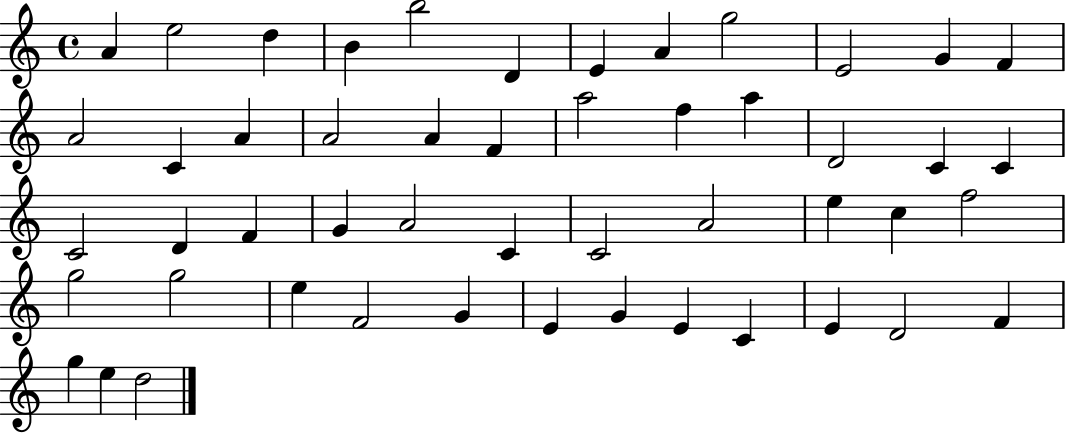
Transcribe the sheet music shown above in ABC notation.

X:1
T:
M:C
L:1/8
K:C
A2 e4 d2 | B2 b4 D2 | E2 A2 g4 | E4 G2 F2 |
A4 C2 A2 | A4 A2 F2 | a4 f2 a2 | D4 C2 C2 |
C4 D2 F2 | G2 A4 C2 | C4 A4 | e2 c2 f4 |
g4 g4 | e2 F4 G2 | E2 G2 E2 C2 | E2 D4 F2 |
g2 e2 d4 |]